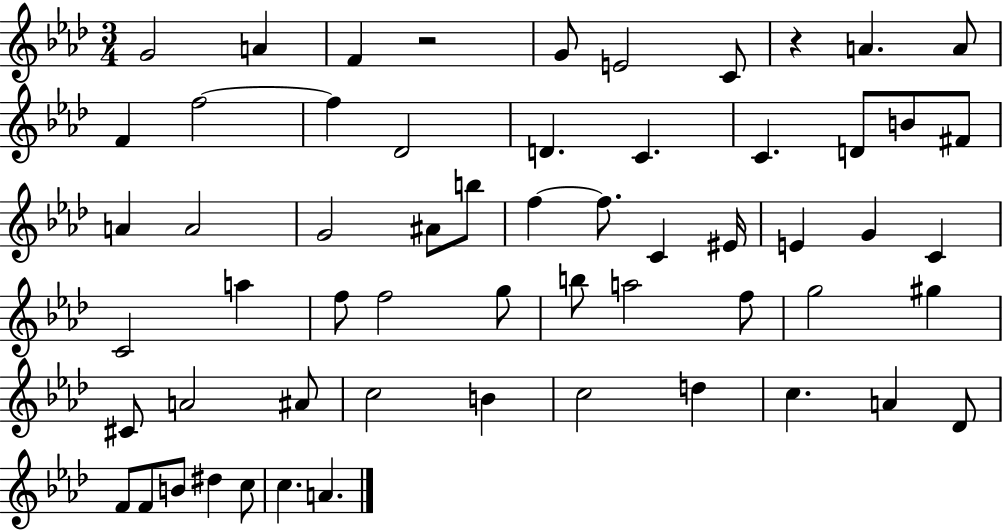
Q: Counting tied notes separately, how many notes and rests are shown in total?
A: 59